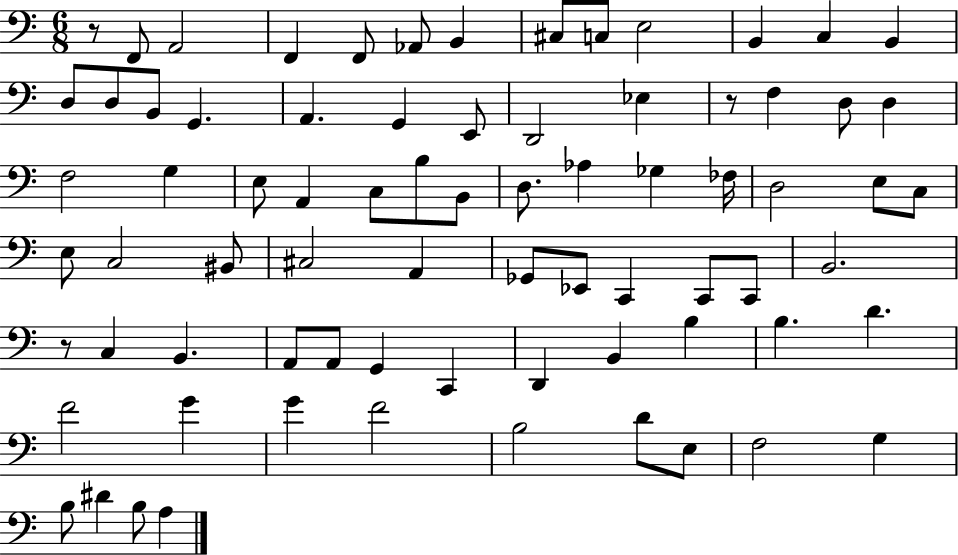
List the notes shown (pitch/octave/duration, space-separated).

R/e F2/e A2/h F2/q F2/e Ab2/e B2/q C#3/e C3/e E3/h B2/q C3/q B2/q D3/e D3/e B2/e G2/q. A2/q. G2/q E2/e D2/h Eb3/q R/e F3/q D3/e D3/q F3/h G3/q E3/e A2/q C3/e B3/e B2/e D3/e. Ab3/q Gb3/q Fb3/s D3/h E3/e C3/e E3/e C3/h B#2/e C#3/h A2/q Gb2/e Eb2/e C2/q C2/e C2/e B2/h. R/e C3/q B2/q. A2/e A2/e G2/q C2/q D2/q B2/q B3/q B3/q. D4/q. F4/h G4/q G4/q F4/h B3/h D4/e E3/e F3/h G3/q B3/e D#4/q B3/e A3/q